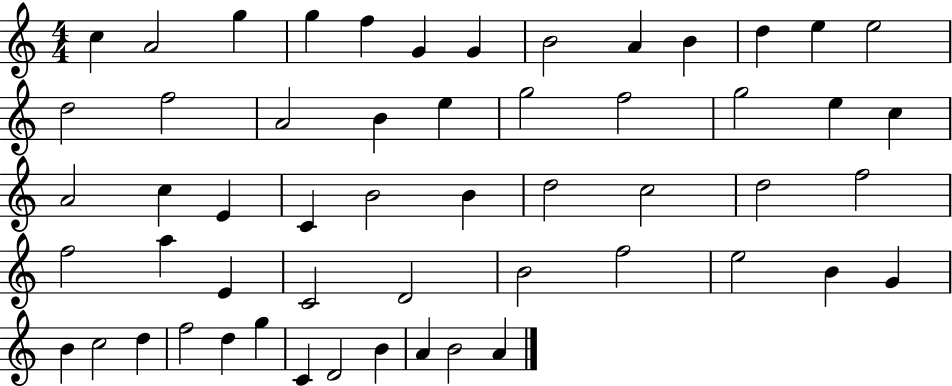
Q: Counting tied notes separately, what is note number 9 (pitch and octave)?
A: A4